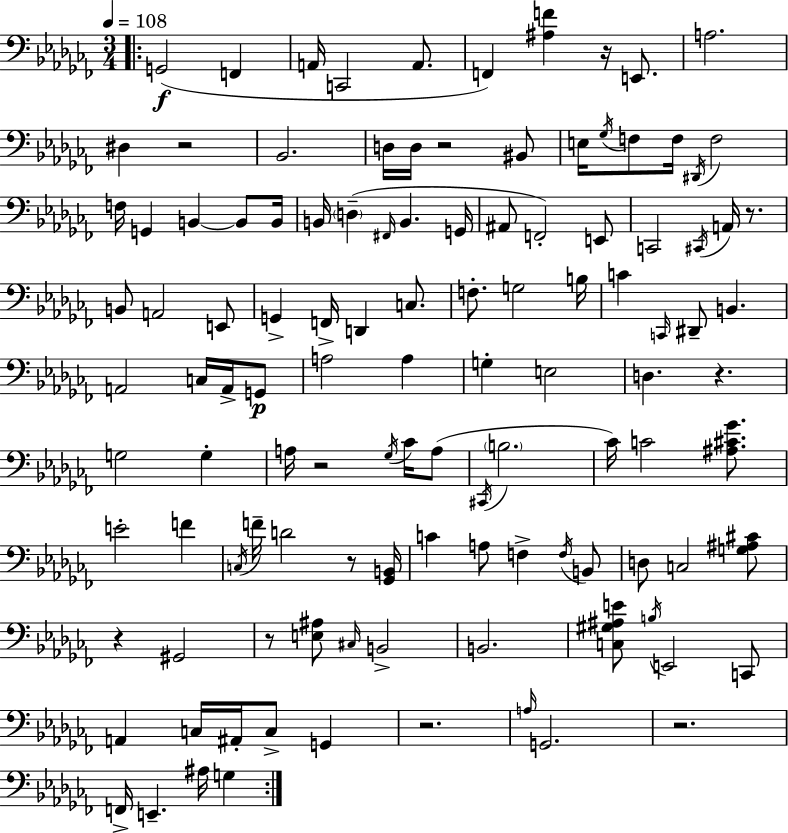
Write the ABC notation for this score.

X:1
T:
M:3/4
L:1/8
Q:1/4=108
K:Abm clef=bass
|: (!f!=G,,4 =F,,2 | =A,,/2 =C,,4 =A,,3/2 | =F,,2) [^A,=F]2 z/2 =E,,3/2 | =A,6 |
^D,2 z4 | B,,6 | =D,/2 =D,/2 z4 ^B,, | =E,/2 {/G,/2} =F, =F,/2 {/^D,,/2} =F,4 |
=F,/2 =G,,2 =B,,2- =B,, =B,,/2 | =B,,/2 (!tenuto!=D,2 {^F,,/2} =B,,3 =G,,/2 | ^A,, .=F,,4) =E,, | =C,,4 {/^C,,/2} =A,,/2 z3/2 |
=B,, =A,,4 =E,, | !accent!=G,,2 !accent!=F,,/2 =D,,2 =C,3/2 | .=F,3/2 =G,4 =B,/2 | =C2 {=C,,/2} !tenuto!^D,, =B,,3 |
=A,,4 =C,/2 !accent!=A,,/2 !p!=G,, | =A,4 =A,2 | .=G,2 =E,4 | =D,3 z3 |
=G,4 .=G,2 | =A,/2 z4 {/G,/2} C/2 (=A, | {/^C,,/2} =B,6 | C/2) =C4 [^A,^CG]3/2 |
.=E4 =F2 | {/=C,/2} !tenuto!=F/2 =D4 z [G,,=B,,]/2 | =C2 =A, !accent!=F,2 {/=F,/2} =B,, | =D, =C,4 [=G,^A,^C] |
z2 ^G,,4 | z [=E,^A,] {^C,/2} !accent!=B,,4 | =B,,6 | [=C,^G,^A,=E] {/=B,/2} =E,,4 =C,, |
=A,,2 =C,/2 .^A,,/2 !accent!=C, =G,,2 | z6 | {=A,/2} =G,,6 | z6 |
!accent!=F,,/2 !tenuto!=E,,3 ^A,/2 =G,2 :|